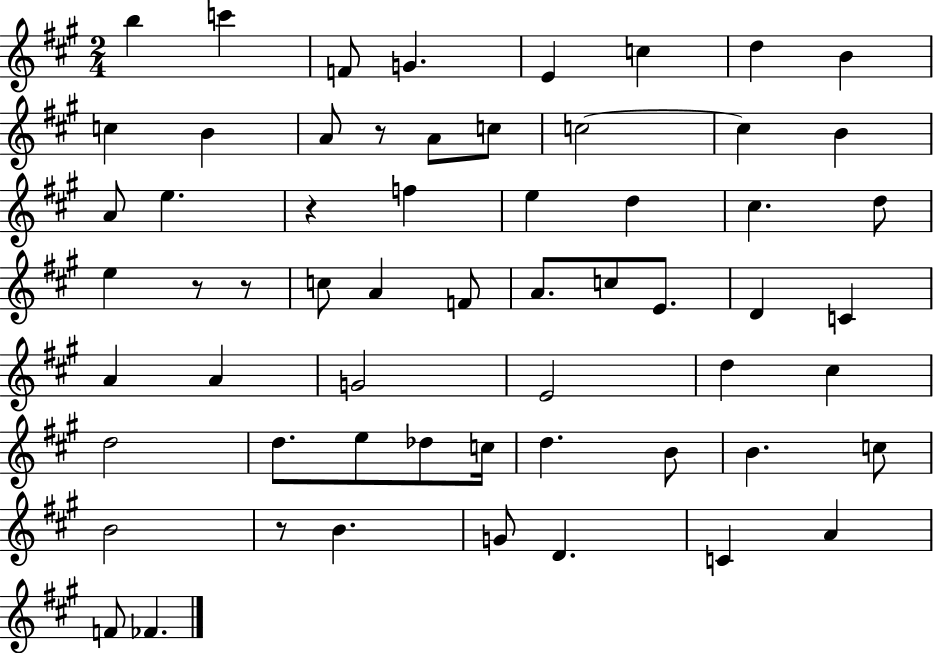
{
  \clef treble
  \numericTimeSignature
  \time 2/4
  \key a \major
  b''4 c'''4 | f'8 g'4. | e'4 c''4 | d''4 b'4 | \break c''4 b'4 | a'8 r8 a'8 c''8 | c''2~ | c''4 b'4 | \break a'8 e''4. | r4 f''4 | e''4 d''4 | cis''4. d''8 | \break e''4 r8 r8 | c''8 a'4 f'8 | a'8. c''8 e'8. | d'4 c'4 | \break a'4 a'4 | g'2 | e'2 | d''4 cis''4 | \break d''2 | d''8. e''8 des''8 c''16 | d''4. b'8 | b'4. c''8 | \break b'2 | r8 b'4. | g'8 d'4. | c'4 a'4 | \break f'8 fes'4. | \bar "|."
}